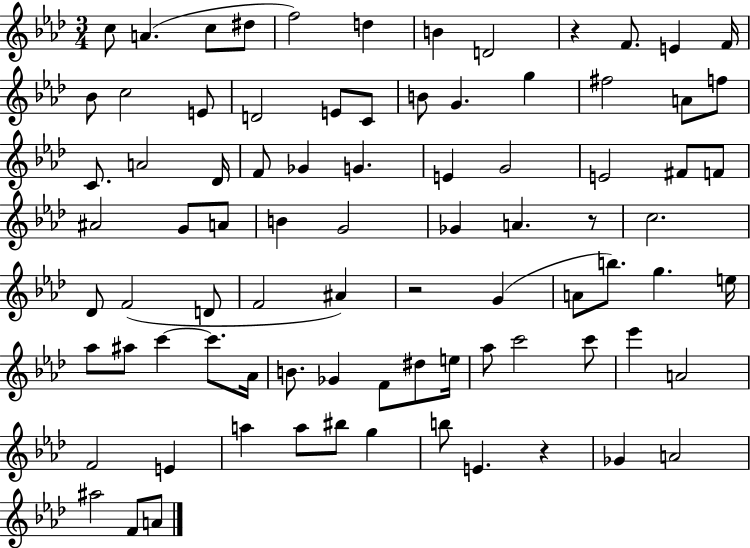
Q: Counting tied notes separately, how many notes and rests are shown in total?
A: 84